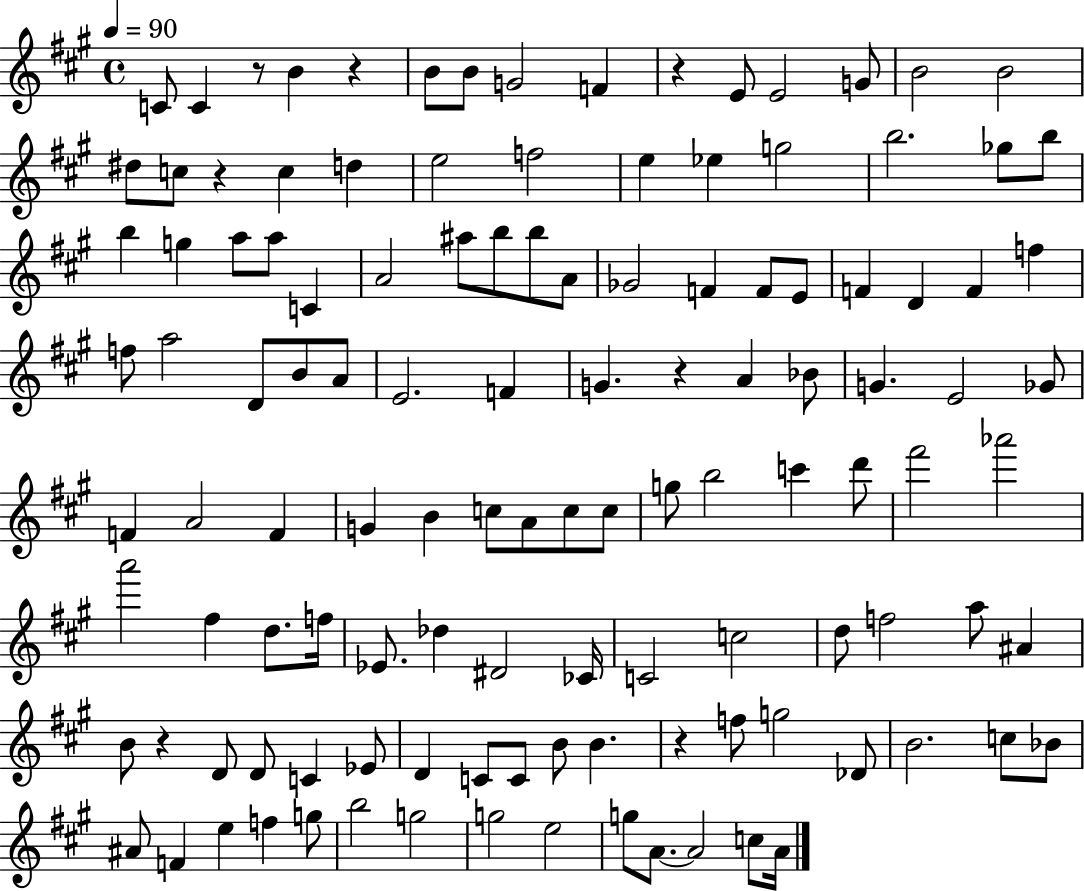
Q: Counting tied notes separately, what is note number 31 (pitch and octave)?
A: A#5